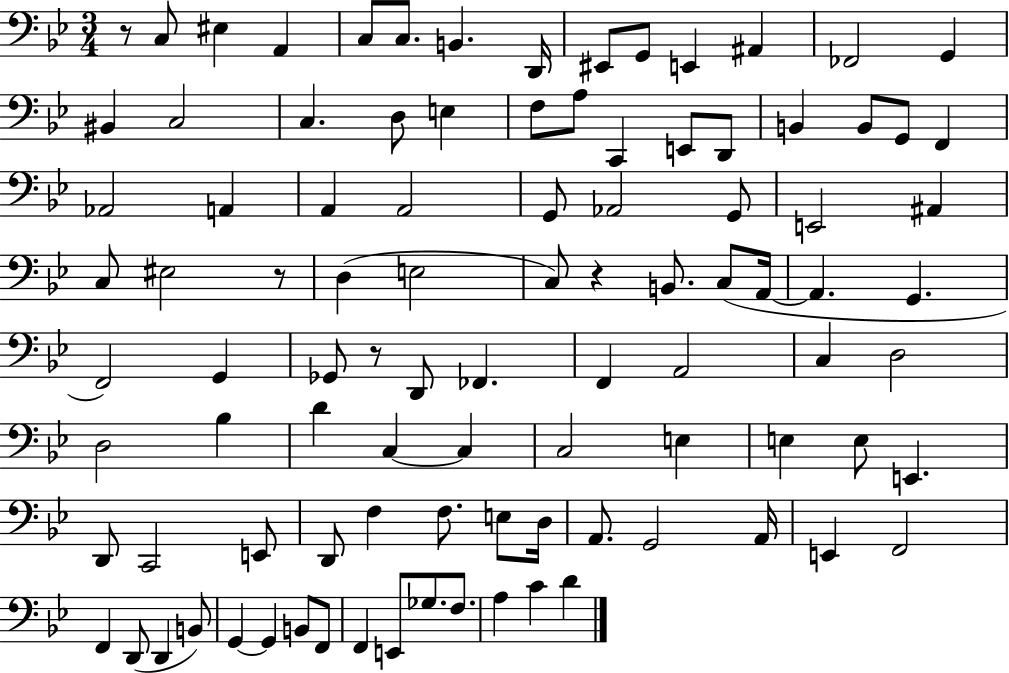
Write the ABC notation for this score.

X:1
T:
M:3/4
L:1/8
K:Bb clef=bass
z C, ^E,2 A,,2 | C, C,3/2 =B,,3 D,,/2 | ^E,, G,, =E,,2 ^A,,2 | _F,,4 G,,2 |
^B,,2 C,4 | C,3 D, =E,2 | F, A, C,,2 =E,, D,, | =B,,2 =B,, G,, F,,2 |
_A,,4 =A,,2 | A,,2 A,,4 | G,, _A,,4 G,, | =E,,4 ^A,,2 |
C, ^E,4 z | (D,2 =E,4 | C,) z2 =B,,3/2 (C, A,,/2- | A,,3 G,,3 |
F,,4) G,,2 | _G,, z D,, _F,,3 | F,,2 A,,4 | C,2 D,4 |
D,4 B,2 | D2 C,2- C,2 | C,4 =E,2 | =E,2 =E, =E,,3 |
D,, C,,4 =E,, | D,, F,2 F,3/2 =E, D,/2 | A,,3/2 G,,4 A,,/2 | =E,,2 F,,4 |
F,,2 (D,, D,,2 =B,,) | G,,2- G,,2 =B,, F,, | F,,2 =E,, _G,3/2 F,3/2 | A,2 C2 D2 |]